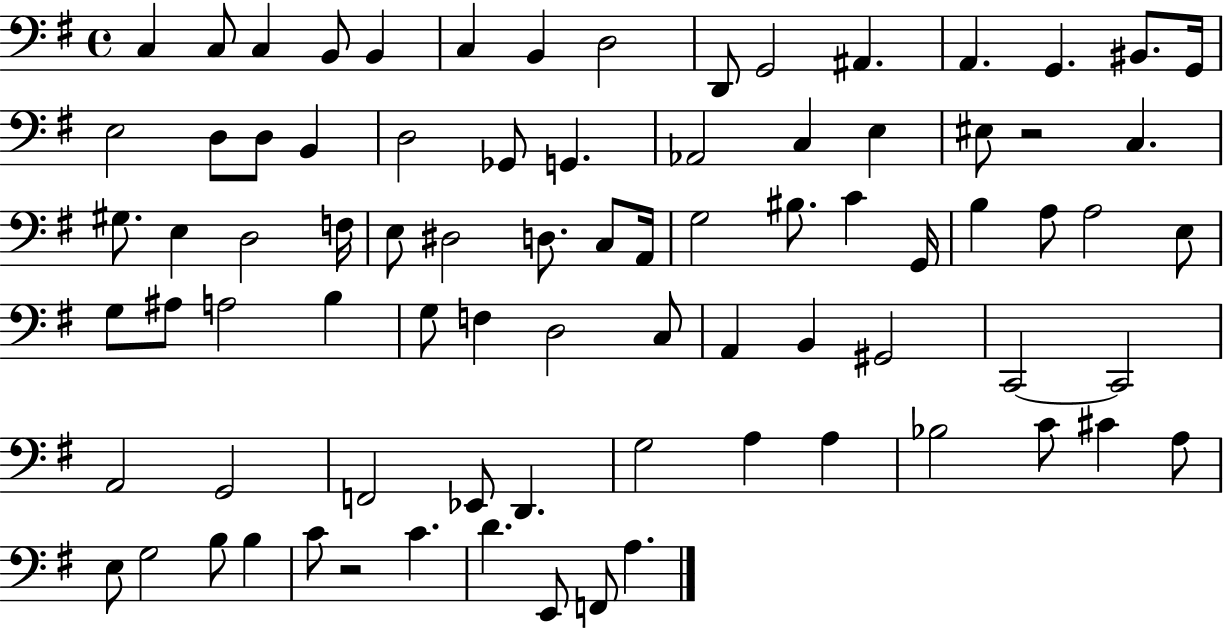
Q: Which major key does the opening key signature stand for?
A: G major